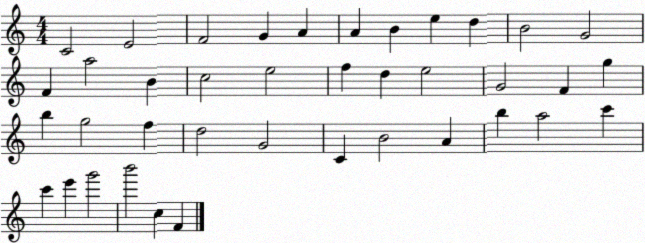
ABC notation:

X:1
T:
M:4/4
L:1/8
K:C
C4 E4 | F4 G2 A2 | A2 B2 e2 d2 | B4 G4 |
F2 a4 B2 | c4 e4 | f2 d2 e4 | G4 F2 g2 |
b2 g4 f2 | d4 G4 | C2 B4 A2 | b2 a4 c'2 |
c'2 e'2 g'4 | b'4 c2 F2 |]